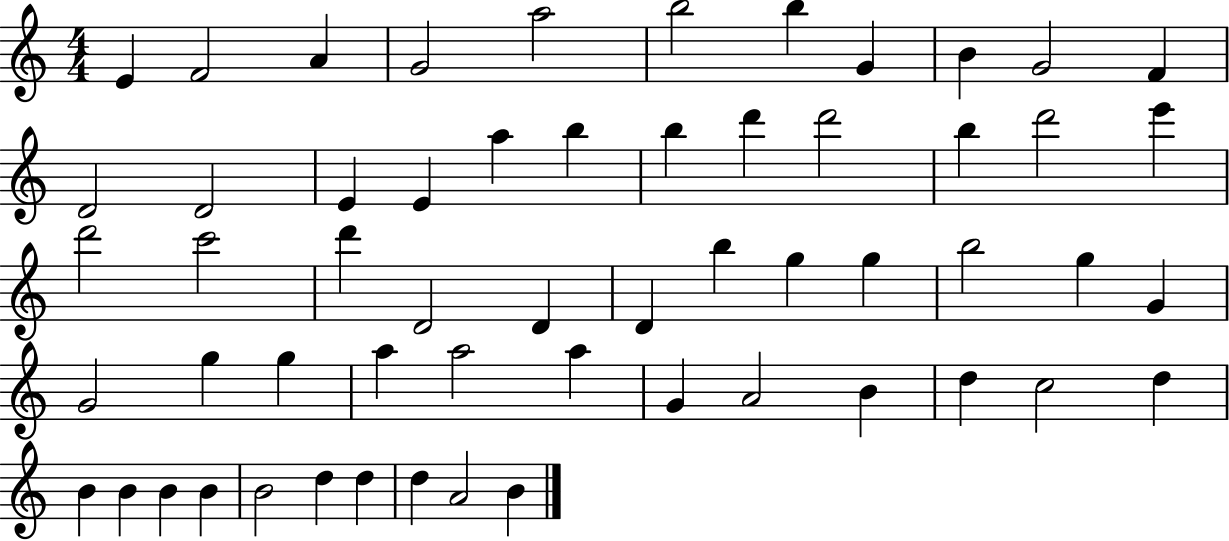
{
  \clef treble
  \numericTimeSignature
  \time 4/4
  \key c \major
  e'4 f'2 a'4 | g'2 a''2 | b''2 b''4 g'4 | b'4 g'2 f'4 | \break d'2 d'2 | e'4 e'4 a''4 b''4 | b''4 d'''4 d'''2 | b''4 d'''2 e'''4 | \break d'''2 c'''2 | d'''4 d'2 d'4 | d'4 b''4 g''4 g''4 | b''2 g''4 g'4 | \break g'2 g''4 g''4 | a''4 a''2 a''4 | g'4 a'2 b'4 | d''4 c''2 d''4 | \break b'4 b'4 b'4 b'4 | b'2 d''4 d''4 | d''4 a'2 b'4 | \bar "|."
}